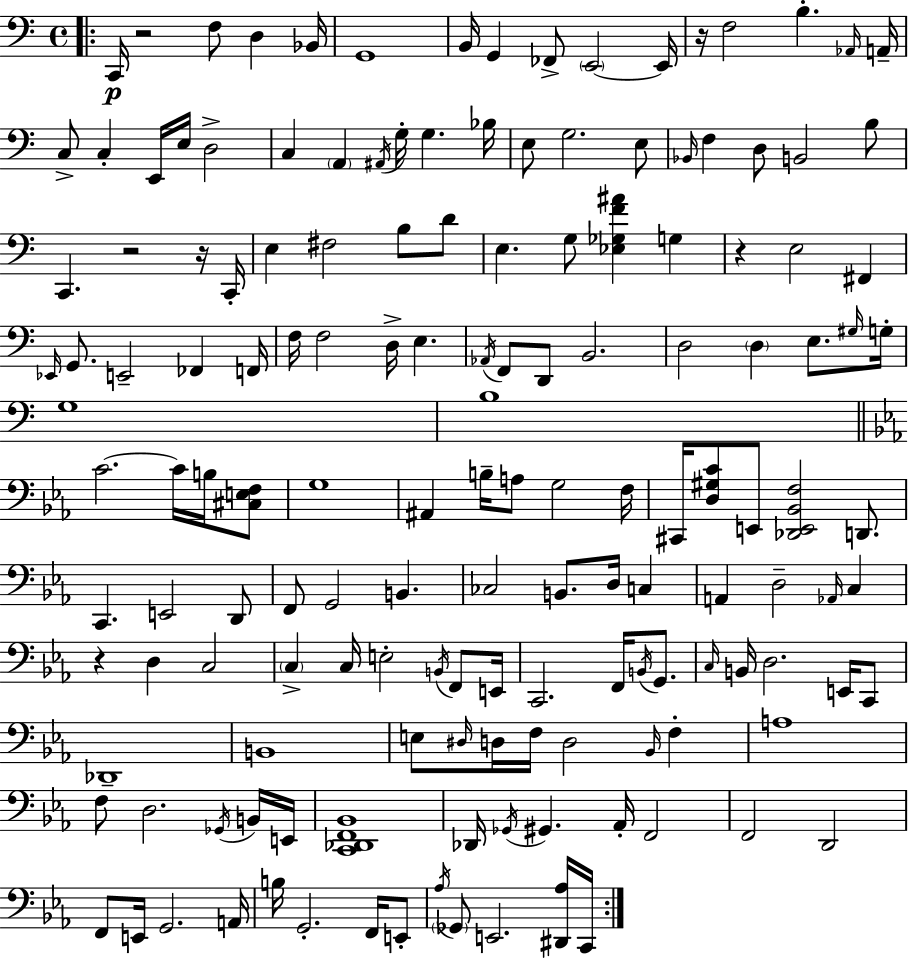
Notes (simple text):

C2/s R/h F3/e D3/q Bb2/s G2/w B2/s G2/q Fb2/e E2/h E2/s R/s F3/h B3/q. {Ab2/s} A2/s C3/e C3/q E2/s E3/s D3/h C3/q A2/q {A#2/s} G3/s G3/q. Bb3/s E3/e G3/h. E3/e {Bb2/s} F3/q D3/e B2/h B3/e C2/q. R/h R/s C2/s E3/q F#3/h B3/e D4/e E3/q. G3/e [Eb3,Gb3,F4,A#4]/q G3/q R/q E3/h F#2/q {Eb2/s} G2/e. E2/h Fb2/q F2/s F3/s F3/h D3/s E3/q. {Ab2/s} F2/e D2/e B2/h. D3/h D3/q E3/e. {G#3/s} G3/s G3/w B3/w C4/h. C4/s B3/s [C#3,E3,F3]/e G3/w A#2/q B3/s A3/e G3/h F3/s C#2/s [D3,G#3,C4]/e E2/e [Db2,E2,Bb2,F3]/h D2/e. C2/q. E2/h D2/e F2/e G2/h B2/q. Cb3/h B2/e. D3/s C3/q A2/q D3/h {Ab2/s} C3/q R/q D3/q C3/h C3/q C3/s E3/h {B2/s} F2/e E2/s C2/h. F2/s {B2/s} G2/e. {C3/s} B2/s D3/h. E2/s C2/e Db2/w B2/w E3/e {D#3/s} D3/s F3/s D3/h {Bb2/s} F3/q A3/w F3/e D3/h. {Gb2/s} B2/s E2/s [C2,Db2,F2,Bb2]/w Db2/s {Gb2/s} G#2/q. Ab2/s F2/h F2/h D2/h F2/e E2/s G2/h. A2/s B3/s G2/h. F2/s E2/e {Ab3/s} Gb2/e E2/h. [D#2,Ab3]/s C2/s